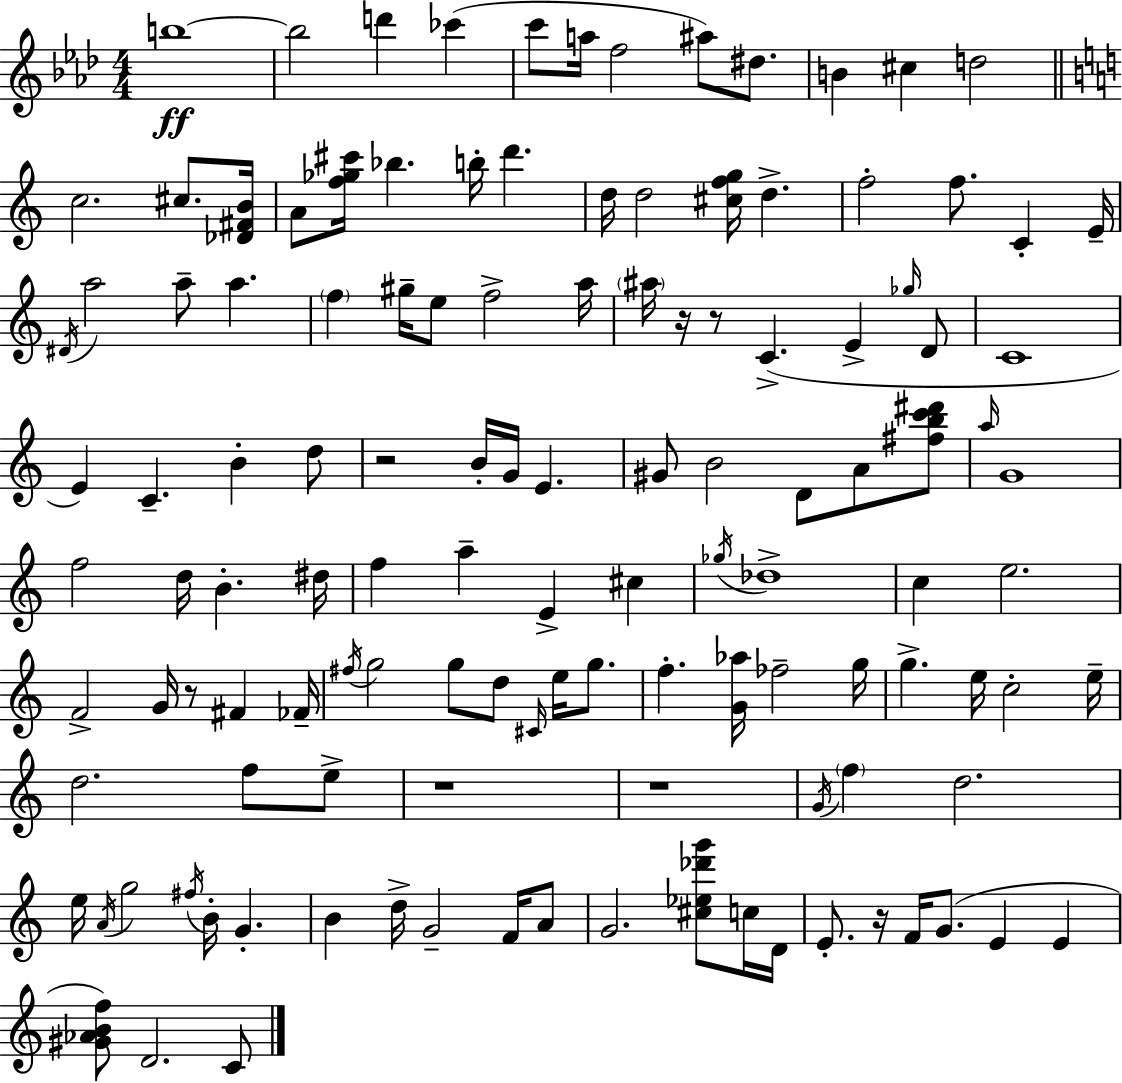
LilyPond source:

{
  \clef treble
  \numericTimeSignature
  \time 4/4
  \key aes \major
  b''1~\ff | b''2 d'''4 ces'''4( | c'''8 a''16 f''2 ais''8) dis''8. | b'4 cis''4 d''2 | \break \bar "||" \break \key c \major c''2. cis''8. <des' fis' b'>16 | a'8 <f'' ges'' cis'''>16 bes''4. b''16-. d'''4. | d''16 d''2 <cis'' f'' g''>16 d''4.-> | f''2-. f''8. c'4-. e'16-- | \break \acciaccatura { dis'16 } a''2 a''8-- a''4. | \parenthesize f''4 gis''16-- e''8 f''2-> a''16 | \parenthesize ais''16 r16 r8 c'4.->( e'4-> \grace { ges''16 } d'8 | c'1 | \break e'4) c'4.-- b'4-. d''8 | r2 b'16-. g'16 e'4. | gis'8 b'2 d'8 a'8 <fis'' b'' c''' dis'''>8 | \grace { a''16 } g'1 | \break f''2 d''16 b'4.-. dis''16 | f''4 a''4-- e'4-> cis''4 | \acciaccatura { ges''16 } des''1-> | c''4 e''2. | \break f'2-> g'16 r8 fis'4 fes'16-- | \acciaccatura { fis''16 } g''2 g''8 d''8 \grace { cis'16 } e''16 g''8. | f''4.-. <g' aes''>16 fes''2-- g''16 | g''4.-> e''16 c''2-. e''16-- | \break d''2. f''8 e''8-> | r1 | r1 | \acciaccatura { g'16 } \parenthesize f''4 d''2. | \break e''16 \acciaccatura { a'16 } g''2 \acciaccatura { fis''16 } b'16-. g'4.-. | b'4 d''16-> g'2-- f'16 a'8 | g'2. <cis'' ees'' des''' g'''>8 c''16 d'16 | e'8.-. r16 f'16 g'8.( e'4 e'4 | \break <gis' aes' b' f''>8) d'2. c'8 | \bar "|."
}